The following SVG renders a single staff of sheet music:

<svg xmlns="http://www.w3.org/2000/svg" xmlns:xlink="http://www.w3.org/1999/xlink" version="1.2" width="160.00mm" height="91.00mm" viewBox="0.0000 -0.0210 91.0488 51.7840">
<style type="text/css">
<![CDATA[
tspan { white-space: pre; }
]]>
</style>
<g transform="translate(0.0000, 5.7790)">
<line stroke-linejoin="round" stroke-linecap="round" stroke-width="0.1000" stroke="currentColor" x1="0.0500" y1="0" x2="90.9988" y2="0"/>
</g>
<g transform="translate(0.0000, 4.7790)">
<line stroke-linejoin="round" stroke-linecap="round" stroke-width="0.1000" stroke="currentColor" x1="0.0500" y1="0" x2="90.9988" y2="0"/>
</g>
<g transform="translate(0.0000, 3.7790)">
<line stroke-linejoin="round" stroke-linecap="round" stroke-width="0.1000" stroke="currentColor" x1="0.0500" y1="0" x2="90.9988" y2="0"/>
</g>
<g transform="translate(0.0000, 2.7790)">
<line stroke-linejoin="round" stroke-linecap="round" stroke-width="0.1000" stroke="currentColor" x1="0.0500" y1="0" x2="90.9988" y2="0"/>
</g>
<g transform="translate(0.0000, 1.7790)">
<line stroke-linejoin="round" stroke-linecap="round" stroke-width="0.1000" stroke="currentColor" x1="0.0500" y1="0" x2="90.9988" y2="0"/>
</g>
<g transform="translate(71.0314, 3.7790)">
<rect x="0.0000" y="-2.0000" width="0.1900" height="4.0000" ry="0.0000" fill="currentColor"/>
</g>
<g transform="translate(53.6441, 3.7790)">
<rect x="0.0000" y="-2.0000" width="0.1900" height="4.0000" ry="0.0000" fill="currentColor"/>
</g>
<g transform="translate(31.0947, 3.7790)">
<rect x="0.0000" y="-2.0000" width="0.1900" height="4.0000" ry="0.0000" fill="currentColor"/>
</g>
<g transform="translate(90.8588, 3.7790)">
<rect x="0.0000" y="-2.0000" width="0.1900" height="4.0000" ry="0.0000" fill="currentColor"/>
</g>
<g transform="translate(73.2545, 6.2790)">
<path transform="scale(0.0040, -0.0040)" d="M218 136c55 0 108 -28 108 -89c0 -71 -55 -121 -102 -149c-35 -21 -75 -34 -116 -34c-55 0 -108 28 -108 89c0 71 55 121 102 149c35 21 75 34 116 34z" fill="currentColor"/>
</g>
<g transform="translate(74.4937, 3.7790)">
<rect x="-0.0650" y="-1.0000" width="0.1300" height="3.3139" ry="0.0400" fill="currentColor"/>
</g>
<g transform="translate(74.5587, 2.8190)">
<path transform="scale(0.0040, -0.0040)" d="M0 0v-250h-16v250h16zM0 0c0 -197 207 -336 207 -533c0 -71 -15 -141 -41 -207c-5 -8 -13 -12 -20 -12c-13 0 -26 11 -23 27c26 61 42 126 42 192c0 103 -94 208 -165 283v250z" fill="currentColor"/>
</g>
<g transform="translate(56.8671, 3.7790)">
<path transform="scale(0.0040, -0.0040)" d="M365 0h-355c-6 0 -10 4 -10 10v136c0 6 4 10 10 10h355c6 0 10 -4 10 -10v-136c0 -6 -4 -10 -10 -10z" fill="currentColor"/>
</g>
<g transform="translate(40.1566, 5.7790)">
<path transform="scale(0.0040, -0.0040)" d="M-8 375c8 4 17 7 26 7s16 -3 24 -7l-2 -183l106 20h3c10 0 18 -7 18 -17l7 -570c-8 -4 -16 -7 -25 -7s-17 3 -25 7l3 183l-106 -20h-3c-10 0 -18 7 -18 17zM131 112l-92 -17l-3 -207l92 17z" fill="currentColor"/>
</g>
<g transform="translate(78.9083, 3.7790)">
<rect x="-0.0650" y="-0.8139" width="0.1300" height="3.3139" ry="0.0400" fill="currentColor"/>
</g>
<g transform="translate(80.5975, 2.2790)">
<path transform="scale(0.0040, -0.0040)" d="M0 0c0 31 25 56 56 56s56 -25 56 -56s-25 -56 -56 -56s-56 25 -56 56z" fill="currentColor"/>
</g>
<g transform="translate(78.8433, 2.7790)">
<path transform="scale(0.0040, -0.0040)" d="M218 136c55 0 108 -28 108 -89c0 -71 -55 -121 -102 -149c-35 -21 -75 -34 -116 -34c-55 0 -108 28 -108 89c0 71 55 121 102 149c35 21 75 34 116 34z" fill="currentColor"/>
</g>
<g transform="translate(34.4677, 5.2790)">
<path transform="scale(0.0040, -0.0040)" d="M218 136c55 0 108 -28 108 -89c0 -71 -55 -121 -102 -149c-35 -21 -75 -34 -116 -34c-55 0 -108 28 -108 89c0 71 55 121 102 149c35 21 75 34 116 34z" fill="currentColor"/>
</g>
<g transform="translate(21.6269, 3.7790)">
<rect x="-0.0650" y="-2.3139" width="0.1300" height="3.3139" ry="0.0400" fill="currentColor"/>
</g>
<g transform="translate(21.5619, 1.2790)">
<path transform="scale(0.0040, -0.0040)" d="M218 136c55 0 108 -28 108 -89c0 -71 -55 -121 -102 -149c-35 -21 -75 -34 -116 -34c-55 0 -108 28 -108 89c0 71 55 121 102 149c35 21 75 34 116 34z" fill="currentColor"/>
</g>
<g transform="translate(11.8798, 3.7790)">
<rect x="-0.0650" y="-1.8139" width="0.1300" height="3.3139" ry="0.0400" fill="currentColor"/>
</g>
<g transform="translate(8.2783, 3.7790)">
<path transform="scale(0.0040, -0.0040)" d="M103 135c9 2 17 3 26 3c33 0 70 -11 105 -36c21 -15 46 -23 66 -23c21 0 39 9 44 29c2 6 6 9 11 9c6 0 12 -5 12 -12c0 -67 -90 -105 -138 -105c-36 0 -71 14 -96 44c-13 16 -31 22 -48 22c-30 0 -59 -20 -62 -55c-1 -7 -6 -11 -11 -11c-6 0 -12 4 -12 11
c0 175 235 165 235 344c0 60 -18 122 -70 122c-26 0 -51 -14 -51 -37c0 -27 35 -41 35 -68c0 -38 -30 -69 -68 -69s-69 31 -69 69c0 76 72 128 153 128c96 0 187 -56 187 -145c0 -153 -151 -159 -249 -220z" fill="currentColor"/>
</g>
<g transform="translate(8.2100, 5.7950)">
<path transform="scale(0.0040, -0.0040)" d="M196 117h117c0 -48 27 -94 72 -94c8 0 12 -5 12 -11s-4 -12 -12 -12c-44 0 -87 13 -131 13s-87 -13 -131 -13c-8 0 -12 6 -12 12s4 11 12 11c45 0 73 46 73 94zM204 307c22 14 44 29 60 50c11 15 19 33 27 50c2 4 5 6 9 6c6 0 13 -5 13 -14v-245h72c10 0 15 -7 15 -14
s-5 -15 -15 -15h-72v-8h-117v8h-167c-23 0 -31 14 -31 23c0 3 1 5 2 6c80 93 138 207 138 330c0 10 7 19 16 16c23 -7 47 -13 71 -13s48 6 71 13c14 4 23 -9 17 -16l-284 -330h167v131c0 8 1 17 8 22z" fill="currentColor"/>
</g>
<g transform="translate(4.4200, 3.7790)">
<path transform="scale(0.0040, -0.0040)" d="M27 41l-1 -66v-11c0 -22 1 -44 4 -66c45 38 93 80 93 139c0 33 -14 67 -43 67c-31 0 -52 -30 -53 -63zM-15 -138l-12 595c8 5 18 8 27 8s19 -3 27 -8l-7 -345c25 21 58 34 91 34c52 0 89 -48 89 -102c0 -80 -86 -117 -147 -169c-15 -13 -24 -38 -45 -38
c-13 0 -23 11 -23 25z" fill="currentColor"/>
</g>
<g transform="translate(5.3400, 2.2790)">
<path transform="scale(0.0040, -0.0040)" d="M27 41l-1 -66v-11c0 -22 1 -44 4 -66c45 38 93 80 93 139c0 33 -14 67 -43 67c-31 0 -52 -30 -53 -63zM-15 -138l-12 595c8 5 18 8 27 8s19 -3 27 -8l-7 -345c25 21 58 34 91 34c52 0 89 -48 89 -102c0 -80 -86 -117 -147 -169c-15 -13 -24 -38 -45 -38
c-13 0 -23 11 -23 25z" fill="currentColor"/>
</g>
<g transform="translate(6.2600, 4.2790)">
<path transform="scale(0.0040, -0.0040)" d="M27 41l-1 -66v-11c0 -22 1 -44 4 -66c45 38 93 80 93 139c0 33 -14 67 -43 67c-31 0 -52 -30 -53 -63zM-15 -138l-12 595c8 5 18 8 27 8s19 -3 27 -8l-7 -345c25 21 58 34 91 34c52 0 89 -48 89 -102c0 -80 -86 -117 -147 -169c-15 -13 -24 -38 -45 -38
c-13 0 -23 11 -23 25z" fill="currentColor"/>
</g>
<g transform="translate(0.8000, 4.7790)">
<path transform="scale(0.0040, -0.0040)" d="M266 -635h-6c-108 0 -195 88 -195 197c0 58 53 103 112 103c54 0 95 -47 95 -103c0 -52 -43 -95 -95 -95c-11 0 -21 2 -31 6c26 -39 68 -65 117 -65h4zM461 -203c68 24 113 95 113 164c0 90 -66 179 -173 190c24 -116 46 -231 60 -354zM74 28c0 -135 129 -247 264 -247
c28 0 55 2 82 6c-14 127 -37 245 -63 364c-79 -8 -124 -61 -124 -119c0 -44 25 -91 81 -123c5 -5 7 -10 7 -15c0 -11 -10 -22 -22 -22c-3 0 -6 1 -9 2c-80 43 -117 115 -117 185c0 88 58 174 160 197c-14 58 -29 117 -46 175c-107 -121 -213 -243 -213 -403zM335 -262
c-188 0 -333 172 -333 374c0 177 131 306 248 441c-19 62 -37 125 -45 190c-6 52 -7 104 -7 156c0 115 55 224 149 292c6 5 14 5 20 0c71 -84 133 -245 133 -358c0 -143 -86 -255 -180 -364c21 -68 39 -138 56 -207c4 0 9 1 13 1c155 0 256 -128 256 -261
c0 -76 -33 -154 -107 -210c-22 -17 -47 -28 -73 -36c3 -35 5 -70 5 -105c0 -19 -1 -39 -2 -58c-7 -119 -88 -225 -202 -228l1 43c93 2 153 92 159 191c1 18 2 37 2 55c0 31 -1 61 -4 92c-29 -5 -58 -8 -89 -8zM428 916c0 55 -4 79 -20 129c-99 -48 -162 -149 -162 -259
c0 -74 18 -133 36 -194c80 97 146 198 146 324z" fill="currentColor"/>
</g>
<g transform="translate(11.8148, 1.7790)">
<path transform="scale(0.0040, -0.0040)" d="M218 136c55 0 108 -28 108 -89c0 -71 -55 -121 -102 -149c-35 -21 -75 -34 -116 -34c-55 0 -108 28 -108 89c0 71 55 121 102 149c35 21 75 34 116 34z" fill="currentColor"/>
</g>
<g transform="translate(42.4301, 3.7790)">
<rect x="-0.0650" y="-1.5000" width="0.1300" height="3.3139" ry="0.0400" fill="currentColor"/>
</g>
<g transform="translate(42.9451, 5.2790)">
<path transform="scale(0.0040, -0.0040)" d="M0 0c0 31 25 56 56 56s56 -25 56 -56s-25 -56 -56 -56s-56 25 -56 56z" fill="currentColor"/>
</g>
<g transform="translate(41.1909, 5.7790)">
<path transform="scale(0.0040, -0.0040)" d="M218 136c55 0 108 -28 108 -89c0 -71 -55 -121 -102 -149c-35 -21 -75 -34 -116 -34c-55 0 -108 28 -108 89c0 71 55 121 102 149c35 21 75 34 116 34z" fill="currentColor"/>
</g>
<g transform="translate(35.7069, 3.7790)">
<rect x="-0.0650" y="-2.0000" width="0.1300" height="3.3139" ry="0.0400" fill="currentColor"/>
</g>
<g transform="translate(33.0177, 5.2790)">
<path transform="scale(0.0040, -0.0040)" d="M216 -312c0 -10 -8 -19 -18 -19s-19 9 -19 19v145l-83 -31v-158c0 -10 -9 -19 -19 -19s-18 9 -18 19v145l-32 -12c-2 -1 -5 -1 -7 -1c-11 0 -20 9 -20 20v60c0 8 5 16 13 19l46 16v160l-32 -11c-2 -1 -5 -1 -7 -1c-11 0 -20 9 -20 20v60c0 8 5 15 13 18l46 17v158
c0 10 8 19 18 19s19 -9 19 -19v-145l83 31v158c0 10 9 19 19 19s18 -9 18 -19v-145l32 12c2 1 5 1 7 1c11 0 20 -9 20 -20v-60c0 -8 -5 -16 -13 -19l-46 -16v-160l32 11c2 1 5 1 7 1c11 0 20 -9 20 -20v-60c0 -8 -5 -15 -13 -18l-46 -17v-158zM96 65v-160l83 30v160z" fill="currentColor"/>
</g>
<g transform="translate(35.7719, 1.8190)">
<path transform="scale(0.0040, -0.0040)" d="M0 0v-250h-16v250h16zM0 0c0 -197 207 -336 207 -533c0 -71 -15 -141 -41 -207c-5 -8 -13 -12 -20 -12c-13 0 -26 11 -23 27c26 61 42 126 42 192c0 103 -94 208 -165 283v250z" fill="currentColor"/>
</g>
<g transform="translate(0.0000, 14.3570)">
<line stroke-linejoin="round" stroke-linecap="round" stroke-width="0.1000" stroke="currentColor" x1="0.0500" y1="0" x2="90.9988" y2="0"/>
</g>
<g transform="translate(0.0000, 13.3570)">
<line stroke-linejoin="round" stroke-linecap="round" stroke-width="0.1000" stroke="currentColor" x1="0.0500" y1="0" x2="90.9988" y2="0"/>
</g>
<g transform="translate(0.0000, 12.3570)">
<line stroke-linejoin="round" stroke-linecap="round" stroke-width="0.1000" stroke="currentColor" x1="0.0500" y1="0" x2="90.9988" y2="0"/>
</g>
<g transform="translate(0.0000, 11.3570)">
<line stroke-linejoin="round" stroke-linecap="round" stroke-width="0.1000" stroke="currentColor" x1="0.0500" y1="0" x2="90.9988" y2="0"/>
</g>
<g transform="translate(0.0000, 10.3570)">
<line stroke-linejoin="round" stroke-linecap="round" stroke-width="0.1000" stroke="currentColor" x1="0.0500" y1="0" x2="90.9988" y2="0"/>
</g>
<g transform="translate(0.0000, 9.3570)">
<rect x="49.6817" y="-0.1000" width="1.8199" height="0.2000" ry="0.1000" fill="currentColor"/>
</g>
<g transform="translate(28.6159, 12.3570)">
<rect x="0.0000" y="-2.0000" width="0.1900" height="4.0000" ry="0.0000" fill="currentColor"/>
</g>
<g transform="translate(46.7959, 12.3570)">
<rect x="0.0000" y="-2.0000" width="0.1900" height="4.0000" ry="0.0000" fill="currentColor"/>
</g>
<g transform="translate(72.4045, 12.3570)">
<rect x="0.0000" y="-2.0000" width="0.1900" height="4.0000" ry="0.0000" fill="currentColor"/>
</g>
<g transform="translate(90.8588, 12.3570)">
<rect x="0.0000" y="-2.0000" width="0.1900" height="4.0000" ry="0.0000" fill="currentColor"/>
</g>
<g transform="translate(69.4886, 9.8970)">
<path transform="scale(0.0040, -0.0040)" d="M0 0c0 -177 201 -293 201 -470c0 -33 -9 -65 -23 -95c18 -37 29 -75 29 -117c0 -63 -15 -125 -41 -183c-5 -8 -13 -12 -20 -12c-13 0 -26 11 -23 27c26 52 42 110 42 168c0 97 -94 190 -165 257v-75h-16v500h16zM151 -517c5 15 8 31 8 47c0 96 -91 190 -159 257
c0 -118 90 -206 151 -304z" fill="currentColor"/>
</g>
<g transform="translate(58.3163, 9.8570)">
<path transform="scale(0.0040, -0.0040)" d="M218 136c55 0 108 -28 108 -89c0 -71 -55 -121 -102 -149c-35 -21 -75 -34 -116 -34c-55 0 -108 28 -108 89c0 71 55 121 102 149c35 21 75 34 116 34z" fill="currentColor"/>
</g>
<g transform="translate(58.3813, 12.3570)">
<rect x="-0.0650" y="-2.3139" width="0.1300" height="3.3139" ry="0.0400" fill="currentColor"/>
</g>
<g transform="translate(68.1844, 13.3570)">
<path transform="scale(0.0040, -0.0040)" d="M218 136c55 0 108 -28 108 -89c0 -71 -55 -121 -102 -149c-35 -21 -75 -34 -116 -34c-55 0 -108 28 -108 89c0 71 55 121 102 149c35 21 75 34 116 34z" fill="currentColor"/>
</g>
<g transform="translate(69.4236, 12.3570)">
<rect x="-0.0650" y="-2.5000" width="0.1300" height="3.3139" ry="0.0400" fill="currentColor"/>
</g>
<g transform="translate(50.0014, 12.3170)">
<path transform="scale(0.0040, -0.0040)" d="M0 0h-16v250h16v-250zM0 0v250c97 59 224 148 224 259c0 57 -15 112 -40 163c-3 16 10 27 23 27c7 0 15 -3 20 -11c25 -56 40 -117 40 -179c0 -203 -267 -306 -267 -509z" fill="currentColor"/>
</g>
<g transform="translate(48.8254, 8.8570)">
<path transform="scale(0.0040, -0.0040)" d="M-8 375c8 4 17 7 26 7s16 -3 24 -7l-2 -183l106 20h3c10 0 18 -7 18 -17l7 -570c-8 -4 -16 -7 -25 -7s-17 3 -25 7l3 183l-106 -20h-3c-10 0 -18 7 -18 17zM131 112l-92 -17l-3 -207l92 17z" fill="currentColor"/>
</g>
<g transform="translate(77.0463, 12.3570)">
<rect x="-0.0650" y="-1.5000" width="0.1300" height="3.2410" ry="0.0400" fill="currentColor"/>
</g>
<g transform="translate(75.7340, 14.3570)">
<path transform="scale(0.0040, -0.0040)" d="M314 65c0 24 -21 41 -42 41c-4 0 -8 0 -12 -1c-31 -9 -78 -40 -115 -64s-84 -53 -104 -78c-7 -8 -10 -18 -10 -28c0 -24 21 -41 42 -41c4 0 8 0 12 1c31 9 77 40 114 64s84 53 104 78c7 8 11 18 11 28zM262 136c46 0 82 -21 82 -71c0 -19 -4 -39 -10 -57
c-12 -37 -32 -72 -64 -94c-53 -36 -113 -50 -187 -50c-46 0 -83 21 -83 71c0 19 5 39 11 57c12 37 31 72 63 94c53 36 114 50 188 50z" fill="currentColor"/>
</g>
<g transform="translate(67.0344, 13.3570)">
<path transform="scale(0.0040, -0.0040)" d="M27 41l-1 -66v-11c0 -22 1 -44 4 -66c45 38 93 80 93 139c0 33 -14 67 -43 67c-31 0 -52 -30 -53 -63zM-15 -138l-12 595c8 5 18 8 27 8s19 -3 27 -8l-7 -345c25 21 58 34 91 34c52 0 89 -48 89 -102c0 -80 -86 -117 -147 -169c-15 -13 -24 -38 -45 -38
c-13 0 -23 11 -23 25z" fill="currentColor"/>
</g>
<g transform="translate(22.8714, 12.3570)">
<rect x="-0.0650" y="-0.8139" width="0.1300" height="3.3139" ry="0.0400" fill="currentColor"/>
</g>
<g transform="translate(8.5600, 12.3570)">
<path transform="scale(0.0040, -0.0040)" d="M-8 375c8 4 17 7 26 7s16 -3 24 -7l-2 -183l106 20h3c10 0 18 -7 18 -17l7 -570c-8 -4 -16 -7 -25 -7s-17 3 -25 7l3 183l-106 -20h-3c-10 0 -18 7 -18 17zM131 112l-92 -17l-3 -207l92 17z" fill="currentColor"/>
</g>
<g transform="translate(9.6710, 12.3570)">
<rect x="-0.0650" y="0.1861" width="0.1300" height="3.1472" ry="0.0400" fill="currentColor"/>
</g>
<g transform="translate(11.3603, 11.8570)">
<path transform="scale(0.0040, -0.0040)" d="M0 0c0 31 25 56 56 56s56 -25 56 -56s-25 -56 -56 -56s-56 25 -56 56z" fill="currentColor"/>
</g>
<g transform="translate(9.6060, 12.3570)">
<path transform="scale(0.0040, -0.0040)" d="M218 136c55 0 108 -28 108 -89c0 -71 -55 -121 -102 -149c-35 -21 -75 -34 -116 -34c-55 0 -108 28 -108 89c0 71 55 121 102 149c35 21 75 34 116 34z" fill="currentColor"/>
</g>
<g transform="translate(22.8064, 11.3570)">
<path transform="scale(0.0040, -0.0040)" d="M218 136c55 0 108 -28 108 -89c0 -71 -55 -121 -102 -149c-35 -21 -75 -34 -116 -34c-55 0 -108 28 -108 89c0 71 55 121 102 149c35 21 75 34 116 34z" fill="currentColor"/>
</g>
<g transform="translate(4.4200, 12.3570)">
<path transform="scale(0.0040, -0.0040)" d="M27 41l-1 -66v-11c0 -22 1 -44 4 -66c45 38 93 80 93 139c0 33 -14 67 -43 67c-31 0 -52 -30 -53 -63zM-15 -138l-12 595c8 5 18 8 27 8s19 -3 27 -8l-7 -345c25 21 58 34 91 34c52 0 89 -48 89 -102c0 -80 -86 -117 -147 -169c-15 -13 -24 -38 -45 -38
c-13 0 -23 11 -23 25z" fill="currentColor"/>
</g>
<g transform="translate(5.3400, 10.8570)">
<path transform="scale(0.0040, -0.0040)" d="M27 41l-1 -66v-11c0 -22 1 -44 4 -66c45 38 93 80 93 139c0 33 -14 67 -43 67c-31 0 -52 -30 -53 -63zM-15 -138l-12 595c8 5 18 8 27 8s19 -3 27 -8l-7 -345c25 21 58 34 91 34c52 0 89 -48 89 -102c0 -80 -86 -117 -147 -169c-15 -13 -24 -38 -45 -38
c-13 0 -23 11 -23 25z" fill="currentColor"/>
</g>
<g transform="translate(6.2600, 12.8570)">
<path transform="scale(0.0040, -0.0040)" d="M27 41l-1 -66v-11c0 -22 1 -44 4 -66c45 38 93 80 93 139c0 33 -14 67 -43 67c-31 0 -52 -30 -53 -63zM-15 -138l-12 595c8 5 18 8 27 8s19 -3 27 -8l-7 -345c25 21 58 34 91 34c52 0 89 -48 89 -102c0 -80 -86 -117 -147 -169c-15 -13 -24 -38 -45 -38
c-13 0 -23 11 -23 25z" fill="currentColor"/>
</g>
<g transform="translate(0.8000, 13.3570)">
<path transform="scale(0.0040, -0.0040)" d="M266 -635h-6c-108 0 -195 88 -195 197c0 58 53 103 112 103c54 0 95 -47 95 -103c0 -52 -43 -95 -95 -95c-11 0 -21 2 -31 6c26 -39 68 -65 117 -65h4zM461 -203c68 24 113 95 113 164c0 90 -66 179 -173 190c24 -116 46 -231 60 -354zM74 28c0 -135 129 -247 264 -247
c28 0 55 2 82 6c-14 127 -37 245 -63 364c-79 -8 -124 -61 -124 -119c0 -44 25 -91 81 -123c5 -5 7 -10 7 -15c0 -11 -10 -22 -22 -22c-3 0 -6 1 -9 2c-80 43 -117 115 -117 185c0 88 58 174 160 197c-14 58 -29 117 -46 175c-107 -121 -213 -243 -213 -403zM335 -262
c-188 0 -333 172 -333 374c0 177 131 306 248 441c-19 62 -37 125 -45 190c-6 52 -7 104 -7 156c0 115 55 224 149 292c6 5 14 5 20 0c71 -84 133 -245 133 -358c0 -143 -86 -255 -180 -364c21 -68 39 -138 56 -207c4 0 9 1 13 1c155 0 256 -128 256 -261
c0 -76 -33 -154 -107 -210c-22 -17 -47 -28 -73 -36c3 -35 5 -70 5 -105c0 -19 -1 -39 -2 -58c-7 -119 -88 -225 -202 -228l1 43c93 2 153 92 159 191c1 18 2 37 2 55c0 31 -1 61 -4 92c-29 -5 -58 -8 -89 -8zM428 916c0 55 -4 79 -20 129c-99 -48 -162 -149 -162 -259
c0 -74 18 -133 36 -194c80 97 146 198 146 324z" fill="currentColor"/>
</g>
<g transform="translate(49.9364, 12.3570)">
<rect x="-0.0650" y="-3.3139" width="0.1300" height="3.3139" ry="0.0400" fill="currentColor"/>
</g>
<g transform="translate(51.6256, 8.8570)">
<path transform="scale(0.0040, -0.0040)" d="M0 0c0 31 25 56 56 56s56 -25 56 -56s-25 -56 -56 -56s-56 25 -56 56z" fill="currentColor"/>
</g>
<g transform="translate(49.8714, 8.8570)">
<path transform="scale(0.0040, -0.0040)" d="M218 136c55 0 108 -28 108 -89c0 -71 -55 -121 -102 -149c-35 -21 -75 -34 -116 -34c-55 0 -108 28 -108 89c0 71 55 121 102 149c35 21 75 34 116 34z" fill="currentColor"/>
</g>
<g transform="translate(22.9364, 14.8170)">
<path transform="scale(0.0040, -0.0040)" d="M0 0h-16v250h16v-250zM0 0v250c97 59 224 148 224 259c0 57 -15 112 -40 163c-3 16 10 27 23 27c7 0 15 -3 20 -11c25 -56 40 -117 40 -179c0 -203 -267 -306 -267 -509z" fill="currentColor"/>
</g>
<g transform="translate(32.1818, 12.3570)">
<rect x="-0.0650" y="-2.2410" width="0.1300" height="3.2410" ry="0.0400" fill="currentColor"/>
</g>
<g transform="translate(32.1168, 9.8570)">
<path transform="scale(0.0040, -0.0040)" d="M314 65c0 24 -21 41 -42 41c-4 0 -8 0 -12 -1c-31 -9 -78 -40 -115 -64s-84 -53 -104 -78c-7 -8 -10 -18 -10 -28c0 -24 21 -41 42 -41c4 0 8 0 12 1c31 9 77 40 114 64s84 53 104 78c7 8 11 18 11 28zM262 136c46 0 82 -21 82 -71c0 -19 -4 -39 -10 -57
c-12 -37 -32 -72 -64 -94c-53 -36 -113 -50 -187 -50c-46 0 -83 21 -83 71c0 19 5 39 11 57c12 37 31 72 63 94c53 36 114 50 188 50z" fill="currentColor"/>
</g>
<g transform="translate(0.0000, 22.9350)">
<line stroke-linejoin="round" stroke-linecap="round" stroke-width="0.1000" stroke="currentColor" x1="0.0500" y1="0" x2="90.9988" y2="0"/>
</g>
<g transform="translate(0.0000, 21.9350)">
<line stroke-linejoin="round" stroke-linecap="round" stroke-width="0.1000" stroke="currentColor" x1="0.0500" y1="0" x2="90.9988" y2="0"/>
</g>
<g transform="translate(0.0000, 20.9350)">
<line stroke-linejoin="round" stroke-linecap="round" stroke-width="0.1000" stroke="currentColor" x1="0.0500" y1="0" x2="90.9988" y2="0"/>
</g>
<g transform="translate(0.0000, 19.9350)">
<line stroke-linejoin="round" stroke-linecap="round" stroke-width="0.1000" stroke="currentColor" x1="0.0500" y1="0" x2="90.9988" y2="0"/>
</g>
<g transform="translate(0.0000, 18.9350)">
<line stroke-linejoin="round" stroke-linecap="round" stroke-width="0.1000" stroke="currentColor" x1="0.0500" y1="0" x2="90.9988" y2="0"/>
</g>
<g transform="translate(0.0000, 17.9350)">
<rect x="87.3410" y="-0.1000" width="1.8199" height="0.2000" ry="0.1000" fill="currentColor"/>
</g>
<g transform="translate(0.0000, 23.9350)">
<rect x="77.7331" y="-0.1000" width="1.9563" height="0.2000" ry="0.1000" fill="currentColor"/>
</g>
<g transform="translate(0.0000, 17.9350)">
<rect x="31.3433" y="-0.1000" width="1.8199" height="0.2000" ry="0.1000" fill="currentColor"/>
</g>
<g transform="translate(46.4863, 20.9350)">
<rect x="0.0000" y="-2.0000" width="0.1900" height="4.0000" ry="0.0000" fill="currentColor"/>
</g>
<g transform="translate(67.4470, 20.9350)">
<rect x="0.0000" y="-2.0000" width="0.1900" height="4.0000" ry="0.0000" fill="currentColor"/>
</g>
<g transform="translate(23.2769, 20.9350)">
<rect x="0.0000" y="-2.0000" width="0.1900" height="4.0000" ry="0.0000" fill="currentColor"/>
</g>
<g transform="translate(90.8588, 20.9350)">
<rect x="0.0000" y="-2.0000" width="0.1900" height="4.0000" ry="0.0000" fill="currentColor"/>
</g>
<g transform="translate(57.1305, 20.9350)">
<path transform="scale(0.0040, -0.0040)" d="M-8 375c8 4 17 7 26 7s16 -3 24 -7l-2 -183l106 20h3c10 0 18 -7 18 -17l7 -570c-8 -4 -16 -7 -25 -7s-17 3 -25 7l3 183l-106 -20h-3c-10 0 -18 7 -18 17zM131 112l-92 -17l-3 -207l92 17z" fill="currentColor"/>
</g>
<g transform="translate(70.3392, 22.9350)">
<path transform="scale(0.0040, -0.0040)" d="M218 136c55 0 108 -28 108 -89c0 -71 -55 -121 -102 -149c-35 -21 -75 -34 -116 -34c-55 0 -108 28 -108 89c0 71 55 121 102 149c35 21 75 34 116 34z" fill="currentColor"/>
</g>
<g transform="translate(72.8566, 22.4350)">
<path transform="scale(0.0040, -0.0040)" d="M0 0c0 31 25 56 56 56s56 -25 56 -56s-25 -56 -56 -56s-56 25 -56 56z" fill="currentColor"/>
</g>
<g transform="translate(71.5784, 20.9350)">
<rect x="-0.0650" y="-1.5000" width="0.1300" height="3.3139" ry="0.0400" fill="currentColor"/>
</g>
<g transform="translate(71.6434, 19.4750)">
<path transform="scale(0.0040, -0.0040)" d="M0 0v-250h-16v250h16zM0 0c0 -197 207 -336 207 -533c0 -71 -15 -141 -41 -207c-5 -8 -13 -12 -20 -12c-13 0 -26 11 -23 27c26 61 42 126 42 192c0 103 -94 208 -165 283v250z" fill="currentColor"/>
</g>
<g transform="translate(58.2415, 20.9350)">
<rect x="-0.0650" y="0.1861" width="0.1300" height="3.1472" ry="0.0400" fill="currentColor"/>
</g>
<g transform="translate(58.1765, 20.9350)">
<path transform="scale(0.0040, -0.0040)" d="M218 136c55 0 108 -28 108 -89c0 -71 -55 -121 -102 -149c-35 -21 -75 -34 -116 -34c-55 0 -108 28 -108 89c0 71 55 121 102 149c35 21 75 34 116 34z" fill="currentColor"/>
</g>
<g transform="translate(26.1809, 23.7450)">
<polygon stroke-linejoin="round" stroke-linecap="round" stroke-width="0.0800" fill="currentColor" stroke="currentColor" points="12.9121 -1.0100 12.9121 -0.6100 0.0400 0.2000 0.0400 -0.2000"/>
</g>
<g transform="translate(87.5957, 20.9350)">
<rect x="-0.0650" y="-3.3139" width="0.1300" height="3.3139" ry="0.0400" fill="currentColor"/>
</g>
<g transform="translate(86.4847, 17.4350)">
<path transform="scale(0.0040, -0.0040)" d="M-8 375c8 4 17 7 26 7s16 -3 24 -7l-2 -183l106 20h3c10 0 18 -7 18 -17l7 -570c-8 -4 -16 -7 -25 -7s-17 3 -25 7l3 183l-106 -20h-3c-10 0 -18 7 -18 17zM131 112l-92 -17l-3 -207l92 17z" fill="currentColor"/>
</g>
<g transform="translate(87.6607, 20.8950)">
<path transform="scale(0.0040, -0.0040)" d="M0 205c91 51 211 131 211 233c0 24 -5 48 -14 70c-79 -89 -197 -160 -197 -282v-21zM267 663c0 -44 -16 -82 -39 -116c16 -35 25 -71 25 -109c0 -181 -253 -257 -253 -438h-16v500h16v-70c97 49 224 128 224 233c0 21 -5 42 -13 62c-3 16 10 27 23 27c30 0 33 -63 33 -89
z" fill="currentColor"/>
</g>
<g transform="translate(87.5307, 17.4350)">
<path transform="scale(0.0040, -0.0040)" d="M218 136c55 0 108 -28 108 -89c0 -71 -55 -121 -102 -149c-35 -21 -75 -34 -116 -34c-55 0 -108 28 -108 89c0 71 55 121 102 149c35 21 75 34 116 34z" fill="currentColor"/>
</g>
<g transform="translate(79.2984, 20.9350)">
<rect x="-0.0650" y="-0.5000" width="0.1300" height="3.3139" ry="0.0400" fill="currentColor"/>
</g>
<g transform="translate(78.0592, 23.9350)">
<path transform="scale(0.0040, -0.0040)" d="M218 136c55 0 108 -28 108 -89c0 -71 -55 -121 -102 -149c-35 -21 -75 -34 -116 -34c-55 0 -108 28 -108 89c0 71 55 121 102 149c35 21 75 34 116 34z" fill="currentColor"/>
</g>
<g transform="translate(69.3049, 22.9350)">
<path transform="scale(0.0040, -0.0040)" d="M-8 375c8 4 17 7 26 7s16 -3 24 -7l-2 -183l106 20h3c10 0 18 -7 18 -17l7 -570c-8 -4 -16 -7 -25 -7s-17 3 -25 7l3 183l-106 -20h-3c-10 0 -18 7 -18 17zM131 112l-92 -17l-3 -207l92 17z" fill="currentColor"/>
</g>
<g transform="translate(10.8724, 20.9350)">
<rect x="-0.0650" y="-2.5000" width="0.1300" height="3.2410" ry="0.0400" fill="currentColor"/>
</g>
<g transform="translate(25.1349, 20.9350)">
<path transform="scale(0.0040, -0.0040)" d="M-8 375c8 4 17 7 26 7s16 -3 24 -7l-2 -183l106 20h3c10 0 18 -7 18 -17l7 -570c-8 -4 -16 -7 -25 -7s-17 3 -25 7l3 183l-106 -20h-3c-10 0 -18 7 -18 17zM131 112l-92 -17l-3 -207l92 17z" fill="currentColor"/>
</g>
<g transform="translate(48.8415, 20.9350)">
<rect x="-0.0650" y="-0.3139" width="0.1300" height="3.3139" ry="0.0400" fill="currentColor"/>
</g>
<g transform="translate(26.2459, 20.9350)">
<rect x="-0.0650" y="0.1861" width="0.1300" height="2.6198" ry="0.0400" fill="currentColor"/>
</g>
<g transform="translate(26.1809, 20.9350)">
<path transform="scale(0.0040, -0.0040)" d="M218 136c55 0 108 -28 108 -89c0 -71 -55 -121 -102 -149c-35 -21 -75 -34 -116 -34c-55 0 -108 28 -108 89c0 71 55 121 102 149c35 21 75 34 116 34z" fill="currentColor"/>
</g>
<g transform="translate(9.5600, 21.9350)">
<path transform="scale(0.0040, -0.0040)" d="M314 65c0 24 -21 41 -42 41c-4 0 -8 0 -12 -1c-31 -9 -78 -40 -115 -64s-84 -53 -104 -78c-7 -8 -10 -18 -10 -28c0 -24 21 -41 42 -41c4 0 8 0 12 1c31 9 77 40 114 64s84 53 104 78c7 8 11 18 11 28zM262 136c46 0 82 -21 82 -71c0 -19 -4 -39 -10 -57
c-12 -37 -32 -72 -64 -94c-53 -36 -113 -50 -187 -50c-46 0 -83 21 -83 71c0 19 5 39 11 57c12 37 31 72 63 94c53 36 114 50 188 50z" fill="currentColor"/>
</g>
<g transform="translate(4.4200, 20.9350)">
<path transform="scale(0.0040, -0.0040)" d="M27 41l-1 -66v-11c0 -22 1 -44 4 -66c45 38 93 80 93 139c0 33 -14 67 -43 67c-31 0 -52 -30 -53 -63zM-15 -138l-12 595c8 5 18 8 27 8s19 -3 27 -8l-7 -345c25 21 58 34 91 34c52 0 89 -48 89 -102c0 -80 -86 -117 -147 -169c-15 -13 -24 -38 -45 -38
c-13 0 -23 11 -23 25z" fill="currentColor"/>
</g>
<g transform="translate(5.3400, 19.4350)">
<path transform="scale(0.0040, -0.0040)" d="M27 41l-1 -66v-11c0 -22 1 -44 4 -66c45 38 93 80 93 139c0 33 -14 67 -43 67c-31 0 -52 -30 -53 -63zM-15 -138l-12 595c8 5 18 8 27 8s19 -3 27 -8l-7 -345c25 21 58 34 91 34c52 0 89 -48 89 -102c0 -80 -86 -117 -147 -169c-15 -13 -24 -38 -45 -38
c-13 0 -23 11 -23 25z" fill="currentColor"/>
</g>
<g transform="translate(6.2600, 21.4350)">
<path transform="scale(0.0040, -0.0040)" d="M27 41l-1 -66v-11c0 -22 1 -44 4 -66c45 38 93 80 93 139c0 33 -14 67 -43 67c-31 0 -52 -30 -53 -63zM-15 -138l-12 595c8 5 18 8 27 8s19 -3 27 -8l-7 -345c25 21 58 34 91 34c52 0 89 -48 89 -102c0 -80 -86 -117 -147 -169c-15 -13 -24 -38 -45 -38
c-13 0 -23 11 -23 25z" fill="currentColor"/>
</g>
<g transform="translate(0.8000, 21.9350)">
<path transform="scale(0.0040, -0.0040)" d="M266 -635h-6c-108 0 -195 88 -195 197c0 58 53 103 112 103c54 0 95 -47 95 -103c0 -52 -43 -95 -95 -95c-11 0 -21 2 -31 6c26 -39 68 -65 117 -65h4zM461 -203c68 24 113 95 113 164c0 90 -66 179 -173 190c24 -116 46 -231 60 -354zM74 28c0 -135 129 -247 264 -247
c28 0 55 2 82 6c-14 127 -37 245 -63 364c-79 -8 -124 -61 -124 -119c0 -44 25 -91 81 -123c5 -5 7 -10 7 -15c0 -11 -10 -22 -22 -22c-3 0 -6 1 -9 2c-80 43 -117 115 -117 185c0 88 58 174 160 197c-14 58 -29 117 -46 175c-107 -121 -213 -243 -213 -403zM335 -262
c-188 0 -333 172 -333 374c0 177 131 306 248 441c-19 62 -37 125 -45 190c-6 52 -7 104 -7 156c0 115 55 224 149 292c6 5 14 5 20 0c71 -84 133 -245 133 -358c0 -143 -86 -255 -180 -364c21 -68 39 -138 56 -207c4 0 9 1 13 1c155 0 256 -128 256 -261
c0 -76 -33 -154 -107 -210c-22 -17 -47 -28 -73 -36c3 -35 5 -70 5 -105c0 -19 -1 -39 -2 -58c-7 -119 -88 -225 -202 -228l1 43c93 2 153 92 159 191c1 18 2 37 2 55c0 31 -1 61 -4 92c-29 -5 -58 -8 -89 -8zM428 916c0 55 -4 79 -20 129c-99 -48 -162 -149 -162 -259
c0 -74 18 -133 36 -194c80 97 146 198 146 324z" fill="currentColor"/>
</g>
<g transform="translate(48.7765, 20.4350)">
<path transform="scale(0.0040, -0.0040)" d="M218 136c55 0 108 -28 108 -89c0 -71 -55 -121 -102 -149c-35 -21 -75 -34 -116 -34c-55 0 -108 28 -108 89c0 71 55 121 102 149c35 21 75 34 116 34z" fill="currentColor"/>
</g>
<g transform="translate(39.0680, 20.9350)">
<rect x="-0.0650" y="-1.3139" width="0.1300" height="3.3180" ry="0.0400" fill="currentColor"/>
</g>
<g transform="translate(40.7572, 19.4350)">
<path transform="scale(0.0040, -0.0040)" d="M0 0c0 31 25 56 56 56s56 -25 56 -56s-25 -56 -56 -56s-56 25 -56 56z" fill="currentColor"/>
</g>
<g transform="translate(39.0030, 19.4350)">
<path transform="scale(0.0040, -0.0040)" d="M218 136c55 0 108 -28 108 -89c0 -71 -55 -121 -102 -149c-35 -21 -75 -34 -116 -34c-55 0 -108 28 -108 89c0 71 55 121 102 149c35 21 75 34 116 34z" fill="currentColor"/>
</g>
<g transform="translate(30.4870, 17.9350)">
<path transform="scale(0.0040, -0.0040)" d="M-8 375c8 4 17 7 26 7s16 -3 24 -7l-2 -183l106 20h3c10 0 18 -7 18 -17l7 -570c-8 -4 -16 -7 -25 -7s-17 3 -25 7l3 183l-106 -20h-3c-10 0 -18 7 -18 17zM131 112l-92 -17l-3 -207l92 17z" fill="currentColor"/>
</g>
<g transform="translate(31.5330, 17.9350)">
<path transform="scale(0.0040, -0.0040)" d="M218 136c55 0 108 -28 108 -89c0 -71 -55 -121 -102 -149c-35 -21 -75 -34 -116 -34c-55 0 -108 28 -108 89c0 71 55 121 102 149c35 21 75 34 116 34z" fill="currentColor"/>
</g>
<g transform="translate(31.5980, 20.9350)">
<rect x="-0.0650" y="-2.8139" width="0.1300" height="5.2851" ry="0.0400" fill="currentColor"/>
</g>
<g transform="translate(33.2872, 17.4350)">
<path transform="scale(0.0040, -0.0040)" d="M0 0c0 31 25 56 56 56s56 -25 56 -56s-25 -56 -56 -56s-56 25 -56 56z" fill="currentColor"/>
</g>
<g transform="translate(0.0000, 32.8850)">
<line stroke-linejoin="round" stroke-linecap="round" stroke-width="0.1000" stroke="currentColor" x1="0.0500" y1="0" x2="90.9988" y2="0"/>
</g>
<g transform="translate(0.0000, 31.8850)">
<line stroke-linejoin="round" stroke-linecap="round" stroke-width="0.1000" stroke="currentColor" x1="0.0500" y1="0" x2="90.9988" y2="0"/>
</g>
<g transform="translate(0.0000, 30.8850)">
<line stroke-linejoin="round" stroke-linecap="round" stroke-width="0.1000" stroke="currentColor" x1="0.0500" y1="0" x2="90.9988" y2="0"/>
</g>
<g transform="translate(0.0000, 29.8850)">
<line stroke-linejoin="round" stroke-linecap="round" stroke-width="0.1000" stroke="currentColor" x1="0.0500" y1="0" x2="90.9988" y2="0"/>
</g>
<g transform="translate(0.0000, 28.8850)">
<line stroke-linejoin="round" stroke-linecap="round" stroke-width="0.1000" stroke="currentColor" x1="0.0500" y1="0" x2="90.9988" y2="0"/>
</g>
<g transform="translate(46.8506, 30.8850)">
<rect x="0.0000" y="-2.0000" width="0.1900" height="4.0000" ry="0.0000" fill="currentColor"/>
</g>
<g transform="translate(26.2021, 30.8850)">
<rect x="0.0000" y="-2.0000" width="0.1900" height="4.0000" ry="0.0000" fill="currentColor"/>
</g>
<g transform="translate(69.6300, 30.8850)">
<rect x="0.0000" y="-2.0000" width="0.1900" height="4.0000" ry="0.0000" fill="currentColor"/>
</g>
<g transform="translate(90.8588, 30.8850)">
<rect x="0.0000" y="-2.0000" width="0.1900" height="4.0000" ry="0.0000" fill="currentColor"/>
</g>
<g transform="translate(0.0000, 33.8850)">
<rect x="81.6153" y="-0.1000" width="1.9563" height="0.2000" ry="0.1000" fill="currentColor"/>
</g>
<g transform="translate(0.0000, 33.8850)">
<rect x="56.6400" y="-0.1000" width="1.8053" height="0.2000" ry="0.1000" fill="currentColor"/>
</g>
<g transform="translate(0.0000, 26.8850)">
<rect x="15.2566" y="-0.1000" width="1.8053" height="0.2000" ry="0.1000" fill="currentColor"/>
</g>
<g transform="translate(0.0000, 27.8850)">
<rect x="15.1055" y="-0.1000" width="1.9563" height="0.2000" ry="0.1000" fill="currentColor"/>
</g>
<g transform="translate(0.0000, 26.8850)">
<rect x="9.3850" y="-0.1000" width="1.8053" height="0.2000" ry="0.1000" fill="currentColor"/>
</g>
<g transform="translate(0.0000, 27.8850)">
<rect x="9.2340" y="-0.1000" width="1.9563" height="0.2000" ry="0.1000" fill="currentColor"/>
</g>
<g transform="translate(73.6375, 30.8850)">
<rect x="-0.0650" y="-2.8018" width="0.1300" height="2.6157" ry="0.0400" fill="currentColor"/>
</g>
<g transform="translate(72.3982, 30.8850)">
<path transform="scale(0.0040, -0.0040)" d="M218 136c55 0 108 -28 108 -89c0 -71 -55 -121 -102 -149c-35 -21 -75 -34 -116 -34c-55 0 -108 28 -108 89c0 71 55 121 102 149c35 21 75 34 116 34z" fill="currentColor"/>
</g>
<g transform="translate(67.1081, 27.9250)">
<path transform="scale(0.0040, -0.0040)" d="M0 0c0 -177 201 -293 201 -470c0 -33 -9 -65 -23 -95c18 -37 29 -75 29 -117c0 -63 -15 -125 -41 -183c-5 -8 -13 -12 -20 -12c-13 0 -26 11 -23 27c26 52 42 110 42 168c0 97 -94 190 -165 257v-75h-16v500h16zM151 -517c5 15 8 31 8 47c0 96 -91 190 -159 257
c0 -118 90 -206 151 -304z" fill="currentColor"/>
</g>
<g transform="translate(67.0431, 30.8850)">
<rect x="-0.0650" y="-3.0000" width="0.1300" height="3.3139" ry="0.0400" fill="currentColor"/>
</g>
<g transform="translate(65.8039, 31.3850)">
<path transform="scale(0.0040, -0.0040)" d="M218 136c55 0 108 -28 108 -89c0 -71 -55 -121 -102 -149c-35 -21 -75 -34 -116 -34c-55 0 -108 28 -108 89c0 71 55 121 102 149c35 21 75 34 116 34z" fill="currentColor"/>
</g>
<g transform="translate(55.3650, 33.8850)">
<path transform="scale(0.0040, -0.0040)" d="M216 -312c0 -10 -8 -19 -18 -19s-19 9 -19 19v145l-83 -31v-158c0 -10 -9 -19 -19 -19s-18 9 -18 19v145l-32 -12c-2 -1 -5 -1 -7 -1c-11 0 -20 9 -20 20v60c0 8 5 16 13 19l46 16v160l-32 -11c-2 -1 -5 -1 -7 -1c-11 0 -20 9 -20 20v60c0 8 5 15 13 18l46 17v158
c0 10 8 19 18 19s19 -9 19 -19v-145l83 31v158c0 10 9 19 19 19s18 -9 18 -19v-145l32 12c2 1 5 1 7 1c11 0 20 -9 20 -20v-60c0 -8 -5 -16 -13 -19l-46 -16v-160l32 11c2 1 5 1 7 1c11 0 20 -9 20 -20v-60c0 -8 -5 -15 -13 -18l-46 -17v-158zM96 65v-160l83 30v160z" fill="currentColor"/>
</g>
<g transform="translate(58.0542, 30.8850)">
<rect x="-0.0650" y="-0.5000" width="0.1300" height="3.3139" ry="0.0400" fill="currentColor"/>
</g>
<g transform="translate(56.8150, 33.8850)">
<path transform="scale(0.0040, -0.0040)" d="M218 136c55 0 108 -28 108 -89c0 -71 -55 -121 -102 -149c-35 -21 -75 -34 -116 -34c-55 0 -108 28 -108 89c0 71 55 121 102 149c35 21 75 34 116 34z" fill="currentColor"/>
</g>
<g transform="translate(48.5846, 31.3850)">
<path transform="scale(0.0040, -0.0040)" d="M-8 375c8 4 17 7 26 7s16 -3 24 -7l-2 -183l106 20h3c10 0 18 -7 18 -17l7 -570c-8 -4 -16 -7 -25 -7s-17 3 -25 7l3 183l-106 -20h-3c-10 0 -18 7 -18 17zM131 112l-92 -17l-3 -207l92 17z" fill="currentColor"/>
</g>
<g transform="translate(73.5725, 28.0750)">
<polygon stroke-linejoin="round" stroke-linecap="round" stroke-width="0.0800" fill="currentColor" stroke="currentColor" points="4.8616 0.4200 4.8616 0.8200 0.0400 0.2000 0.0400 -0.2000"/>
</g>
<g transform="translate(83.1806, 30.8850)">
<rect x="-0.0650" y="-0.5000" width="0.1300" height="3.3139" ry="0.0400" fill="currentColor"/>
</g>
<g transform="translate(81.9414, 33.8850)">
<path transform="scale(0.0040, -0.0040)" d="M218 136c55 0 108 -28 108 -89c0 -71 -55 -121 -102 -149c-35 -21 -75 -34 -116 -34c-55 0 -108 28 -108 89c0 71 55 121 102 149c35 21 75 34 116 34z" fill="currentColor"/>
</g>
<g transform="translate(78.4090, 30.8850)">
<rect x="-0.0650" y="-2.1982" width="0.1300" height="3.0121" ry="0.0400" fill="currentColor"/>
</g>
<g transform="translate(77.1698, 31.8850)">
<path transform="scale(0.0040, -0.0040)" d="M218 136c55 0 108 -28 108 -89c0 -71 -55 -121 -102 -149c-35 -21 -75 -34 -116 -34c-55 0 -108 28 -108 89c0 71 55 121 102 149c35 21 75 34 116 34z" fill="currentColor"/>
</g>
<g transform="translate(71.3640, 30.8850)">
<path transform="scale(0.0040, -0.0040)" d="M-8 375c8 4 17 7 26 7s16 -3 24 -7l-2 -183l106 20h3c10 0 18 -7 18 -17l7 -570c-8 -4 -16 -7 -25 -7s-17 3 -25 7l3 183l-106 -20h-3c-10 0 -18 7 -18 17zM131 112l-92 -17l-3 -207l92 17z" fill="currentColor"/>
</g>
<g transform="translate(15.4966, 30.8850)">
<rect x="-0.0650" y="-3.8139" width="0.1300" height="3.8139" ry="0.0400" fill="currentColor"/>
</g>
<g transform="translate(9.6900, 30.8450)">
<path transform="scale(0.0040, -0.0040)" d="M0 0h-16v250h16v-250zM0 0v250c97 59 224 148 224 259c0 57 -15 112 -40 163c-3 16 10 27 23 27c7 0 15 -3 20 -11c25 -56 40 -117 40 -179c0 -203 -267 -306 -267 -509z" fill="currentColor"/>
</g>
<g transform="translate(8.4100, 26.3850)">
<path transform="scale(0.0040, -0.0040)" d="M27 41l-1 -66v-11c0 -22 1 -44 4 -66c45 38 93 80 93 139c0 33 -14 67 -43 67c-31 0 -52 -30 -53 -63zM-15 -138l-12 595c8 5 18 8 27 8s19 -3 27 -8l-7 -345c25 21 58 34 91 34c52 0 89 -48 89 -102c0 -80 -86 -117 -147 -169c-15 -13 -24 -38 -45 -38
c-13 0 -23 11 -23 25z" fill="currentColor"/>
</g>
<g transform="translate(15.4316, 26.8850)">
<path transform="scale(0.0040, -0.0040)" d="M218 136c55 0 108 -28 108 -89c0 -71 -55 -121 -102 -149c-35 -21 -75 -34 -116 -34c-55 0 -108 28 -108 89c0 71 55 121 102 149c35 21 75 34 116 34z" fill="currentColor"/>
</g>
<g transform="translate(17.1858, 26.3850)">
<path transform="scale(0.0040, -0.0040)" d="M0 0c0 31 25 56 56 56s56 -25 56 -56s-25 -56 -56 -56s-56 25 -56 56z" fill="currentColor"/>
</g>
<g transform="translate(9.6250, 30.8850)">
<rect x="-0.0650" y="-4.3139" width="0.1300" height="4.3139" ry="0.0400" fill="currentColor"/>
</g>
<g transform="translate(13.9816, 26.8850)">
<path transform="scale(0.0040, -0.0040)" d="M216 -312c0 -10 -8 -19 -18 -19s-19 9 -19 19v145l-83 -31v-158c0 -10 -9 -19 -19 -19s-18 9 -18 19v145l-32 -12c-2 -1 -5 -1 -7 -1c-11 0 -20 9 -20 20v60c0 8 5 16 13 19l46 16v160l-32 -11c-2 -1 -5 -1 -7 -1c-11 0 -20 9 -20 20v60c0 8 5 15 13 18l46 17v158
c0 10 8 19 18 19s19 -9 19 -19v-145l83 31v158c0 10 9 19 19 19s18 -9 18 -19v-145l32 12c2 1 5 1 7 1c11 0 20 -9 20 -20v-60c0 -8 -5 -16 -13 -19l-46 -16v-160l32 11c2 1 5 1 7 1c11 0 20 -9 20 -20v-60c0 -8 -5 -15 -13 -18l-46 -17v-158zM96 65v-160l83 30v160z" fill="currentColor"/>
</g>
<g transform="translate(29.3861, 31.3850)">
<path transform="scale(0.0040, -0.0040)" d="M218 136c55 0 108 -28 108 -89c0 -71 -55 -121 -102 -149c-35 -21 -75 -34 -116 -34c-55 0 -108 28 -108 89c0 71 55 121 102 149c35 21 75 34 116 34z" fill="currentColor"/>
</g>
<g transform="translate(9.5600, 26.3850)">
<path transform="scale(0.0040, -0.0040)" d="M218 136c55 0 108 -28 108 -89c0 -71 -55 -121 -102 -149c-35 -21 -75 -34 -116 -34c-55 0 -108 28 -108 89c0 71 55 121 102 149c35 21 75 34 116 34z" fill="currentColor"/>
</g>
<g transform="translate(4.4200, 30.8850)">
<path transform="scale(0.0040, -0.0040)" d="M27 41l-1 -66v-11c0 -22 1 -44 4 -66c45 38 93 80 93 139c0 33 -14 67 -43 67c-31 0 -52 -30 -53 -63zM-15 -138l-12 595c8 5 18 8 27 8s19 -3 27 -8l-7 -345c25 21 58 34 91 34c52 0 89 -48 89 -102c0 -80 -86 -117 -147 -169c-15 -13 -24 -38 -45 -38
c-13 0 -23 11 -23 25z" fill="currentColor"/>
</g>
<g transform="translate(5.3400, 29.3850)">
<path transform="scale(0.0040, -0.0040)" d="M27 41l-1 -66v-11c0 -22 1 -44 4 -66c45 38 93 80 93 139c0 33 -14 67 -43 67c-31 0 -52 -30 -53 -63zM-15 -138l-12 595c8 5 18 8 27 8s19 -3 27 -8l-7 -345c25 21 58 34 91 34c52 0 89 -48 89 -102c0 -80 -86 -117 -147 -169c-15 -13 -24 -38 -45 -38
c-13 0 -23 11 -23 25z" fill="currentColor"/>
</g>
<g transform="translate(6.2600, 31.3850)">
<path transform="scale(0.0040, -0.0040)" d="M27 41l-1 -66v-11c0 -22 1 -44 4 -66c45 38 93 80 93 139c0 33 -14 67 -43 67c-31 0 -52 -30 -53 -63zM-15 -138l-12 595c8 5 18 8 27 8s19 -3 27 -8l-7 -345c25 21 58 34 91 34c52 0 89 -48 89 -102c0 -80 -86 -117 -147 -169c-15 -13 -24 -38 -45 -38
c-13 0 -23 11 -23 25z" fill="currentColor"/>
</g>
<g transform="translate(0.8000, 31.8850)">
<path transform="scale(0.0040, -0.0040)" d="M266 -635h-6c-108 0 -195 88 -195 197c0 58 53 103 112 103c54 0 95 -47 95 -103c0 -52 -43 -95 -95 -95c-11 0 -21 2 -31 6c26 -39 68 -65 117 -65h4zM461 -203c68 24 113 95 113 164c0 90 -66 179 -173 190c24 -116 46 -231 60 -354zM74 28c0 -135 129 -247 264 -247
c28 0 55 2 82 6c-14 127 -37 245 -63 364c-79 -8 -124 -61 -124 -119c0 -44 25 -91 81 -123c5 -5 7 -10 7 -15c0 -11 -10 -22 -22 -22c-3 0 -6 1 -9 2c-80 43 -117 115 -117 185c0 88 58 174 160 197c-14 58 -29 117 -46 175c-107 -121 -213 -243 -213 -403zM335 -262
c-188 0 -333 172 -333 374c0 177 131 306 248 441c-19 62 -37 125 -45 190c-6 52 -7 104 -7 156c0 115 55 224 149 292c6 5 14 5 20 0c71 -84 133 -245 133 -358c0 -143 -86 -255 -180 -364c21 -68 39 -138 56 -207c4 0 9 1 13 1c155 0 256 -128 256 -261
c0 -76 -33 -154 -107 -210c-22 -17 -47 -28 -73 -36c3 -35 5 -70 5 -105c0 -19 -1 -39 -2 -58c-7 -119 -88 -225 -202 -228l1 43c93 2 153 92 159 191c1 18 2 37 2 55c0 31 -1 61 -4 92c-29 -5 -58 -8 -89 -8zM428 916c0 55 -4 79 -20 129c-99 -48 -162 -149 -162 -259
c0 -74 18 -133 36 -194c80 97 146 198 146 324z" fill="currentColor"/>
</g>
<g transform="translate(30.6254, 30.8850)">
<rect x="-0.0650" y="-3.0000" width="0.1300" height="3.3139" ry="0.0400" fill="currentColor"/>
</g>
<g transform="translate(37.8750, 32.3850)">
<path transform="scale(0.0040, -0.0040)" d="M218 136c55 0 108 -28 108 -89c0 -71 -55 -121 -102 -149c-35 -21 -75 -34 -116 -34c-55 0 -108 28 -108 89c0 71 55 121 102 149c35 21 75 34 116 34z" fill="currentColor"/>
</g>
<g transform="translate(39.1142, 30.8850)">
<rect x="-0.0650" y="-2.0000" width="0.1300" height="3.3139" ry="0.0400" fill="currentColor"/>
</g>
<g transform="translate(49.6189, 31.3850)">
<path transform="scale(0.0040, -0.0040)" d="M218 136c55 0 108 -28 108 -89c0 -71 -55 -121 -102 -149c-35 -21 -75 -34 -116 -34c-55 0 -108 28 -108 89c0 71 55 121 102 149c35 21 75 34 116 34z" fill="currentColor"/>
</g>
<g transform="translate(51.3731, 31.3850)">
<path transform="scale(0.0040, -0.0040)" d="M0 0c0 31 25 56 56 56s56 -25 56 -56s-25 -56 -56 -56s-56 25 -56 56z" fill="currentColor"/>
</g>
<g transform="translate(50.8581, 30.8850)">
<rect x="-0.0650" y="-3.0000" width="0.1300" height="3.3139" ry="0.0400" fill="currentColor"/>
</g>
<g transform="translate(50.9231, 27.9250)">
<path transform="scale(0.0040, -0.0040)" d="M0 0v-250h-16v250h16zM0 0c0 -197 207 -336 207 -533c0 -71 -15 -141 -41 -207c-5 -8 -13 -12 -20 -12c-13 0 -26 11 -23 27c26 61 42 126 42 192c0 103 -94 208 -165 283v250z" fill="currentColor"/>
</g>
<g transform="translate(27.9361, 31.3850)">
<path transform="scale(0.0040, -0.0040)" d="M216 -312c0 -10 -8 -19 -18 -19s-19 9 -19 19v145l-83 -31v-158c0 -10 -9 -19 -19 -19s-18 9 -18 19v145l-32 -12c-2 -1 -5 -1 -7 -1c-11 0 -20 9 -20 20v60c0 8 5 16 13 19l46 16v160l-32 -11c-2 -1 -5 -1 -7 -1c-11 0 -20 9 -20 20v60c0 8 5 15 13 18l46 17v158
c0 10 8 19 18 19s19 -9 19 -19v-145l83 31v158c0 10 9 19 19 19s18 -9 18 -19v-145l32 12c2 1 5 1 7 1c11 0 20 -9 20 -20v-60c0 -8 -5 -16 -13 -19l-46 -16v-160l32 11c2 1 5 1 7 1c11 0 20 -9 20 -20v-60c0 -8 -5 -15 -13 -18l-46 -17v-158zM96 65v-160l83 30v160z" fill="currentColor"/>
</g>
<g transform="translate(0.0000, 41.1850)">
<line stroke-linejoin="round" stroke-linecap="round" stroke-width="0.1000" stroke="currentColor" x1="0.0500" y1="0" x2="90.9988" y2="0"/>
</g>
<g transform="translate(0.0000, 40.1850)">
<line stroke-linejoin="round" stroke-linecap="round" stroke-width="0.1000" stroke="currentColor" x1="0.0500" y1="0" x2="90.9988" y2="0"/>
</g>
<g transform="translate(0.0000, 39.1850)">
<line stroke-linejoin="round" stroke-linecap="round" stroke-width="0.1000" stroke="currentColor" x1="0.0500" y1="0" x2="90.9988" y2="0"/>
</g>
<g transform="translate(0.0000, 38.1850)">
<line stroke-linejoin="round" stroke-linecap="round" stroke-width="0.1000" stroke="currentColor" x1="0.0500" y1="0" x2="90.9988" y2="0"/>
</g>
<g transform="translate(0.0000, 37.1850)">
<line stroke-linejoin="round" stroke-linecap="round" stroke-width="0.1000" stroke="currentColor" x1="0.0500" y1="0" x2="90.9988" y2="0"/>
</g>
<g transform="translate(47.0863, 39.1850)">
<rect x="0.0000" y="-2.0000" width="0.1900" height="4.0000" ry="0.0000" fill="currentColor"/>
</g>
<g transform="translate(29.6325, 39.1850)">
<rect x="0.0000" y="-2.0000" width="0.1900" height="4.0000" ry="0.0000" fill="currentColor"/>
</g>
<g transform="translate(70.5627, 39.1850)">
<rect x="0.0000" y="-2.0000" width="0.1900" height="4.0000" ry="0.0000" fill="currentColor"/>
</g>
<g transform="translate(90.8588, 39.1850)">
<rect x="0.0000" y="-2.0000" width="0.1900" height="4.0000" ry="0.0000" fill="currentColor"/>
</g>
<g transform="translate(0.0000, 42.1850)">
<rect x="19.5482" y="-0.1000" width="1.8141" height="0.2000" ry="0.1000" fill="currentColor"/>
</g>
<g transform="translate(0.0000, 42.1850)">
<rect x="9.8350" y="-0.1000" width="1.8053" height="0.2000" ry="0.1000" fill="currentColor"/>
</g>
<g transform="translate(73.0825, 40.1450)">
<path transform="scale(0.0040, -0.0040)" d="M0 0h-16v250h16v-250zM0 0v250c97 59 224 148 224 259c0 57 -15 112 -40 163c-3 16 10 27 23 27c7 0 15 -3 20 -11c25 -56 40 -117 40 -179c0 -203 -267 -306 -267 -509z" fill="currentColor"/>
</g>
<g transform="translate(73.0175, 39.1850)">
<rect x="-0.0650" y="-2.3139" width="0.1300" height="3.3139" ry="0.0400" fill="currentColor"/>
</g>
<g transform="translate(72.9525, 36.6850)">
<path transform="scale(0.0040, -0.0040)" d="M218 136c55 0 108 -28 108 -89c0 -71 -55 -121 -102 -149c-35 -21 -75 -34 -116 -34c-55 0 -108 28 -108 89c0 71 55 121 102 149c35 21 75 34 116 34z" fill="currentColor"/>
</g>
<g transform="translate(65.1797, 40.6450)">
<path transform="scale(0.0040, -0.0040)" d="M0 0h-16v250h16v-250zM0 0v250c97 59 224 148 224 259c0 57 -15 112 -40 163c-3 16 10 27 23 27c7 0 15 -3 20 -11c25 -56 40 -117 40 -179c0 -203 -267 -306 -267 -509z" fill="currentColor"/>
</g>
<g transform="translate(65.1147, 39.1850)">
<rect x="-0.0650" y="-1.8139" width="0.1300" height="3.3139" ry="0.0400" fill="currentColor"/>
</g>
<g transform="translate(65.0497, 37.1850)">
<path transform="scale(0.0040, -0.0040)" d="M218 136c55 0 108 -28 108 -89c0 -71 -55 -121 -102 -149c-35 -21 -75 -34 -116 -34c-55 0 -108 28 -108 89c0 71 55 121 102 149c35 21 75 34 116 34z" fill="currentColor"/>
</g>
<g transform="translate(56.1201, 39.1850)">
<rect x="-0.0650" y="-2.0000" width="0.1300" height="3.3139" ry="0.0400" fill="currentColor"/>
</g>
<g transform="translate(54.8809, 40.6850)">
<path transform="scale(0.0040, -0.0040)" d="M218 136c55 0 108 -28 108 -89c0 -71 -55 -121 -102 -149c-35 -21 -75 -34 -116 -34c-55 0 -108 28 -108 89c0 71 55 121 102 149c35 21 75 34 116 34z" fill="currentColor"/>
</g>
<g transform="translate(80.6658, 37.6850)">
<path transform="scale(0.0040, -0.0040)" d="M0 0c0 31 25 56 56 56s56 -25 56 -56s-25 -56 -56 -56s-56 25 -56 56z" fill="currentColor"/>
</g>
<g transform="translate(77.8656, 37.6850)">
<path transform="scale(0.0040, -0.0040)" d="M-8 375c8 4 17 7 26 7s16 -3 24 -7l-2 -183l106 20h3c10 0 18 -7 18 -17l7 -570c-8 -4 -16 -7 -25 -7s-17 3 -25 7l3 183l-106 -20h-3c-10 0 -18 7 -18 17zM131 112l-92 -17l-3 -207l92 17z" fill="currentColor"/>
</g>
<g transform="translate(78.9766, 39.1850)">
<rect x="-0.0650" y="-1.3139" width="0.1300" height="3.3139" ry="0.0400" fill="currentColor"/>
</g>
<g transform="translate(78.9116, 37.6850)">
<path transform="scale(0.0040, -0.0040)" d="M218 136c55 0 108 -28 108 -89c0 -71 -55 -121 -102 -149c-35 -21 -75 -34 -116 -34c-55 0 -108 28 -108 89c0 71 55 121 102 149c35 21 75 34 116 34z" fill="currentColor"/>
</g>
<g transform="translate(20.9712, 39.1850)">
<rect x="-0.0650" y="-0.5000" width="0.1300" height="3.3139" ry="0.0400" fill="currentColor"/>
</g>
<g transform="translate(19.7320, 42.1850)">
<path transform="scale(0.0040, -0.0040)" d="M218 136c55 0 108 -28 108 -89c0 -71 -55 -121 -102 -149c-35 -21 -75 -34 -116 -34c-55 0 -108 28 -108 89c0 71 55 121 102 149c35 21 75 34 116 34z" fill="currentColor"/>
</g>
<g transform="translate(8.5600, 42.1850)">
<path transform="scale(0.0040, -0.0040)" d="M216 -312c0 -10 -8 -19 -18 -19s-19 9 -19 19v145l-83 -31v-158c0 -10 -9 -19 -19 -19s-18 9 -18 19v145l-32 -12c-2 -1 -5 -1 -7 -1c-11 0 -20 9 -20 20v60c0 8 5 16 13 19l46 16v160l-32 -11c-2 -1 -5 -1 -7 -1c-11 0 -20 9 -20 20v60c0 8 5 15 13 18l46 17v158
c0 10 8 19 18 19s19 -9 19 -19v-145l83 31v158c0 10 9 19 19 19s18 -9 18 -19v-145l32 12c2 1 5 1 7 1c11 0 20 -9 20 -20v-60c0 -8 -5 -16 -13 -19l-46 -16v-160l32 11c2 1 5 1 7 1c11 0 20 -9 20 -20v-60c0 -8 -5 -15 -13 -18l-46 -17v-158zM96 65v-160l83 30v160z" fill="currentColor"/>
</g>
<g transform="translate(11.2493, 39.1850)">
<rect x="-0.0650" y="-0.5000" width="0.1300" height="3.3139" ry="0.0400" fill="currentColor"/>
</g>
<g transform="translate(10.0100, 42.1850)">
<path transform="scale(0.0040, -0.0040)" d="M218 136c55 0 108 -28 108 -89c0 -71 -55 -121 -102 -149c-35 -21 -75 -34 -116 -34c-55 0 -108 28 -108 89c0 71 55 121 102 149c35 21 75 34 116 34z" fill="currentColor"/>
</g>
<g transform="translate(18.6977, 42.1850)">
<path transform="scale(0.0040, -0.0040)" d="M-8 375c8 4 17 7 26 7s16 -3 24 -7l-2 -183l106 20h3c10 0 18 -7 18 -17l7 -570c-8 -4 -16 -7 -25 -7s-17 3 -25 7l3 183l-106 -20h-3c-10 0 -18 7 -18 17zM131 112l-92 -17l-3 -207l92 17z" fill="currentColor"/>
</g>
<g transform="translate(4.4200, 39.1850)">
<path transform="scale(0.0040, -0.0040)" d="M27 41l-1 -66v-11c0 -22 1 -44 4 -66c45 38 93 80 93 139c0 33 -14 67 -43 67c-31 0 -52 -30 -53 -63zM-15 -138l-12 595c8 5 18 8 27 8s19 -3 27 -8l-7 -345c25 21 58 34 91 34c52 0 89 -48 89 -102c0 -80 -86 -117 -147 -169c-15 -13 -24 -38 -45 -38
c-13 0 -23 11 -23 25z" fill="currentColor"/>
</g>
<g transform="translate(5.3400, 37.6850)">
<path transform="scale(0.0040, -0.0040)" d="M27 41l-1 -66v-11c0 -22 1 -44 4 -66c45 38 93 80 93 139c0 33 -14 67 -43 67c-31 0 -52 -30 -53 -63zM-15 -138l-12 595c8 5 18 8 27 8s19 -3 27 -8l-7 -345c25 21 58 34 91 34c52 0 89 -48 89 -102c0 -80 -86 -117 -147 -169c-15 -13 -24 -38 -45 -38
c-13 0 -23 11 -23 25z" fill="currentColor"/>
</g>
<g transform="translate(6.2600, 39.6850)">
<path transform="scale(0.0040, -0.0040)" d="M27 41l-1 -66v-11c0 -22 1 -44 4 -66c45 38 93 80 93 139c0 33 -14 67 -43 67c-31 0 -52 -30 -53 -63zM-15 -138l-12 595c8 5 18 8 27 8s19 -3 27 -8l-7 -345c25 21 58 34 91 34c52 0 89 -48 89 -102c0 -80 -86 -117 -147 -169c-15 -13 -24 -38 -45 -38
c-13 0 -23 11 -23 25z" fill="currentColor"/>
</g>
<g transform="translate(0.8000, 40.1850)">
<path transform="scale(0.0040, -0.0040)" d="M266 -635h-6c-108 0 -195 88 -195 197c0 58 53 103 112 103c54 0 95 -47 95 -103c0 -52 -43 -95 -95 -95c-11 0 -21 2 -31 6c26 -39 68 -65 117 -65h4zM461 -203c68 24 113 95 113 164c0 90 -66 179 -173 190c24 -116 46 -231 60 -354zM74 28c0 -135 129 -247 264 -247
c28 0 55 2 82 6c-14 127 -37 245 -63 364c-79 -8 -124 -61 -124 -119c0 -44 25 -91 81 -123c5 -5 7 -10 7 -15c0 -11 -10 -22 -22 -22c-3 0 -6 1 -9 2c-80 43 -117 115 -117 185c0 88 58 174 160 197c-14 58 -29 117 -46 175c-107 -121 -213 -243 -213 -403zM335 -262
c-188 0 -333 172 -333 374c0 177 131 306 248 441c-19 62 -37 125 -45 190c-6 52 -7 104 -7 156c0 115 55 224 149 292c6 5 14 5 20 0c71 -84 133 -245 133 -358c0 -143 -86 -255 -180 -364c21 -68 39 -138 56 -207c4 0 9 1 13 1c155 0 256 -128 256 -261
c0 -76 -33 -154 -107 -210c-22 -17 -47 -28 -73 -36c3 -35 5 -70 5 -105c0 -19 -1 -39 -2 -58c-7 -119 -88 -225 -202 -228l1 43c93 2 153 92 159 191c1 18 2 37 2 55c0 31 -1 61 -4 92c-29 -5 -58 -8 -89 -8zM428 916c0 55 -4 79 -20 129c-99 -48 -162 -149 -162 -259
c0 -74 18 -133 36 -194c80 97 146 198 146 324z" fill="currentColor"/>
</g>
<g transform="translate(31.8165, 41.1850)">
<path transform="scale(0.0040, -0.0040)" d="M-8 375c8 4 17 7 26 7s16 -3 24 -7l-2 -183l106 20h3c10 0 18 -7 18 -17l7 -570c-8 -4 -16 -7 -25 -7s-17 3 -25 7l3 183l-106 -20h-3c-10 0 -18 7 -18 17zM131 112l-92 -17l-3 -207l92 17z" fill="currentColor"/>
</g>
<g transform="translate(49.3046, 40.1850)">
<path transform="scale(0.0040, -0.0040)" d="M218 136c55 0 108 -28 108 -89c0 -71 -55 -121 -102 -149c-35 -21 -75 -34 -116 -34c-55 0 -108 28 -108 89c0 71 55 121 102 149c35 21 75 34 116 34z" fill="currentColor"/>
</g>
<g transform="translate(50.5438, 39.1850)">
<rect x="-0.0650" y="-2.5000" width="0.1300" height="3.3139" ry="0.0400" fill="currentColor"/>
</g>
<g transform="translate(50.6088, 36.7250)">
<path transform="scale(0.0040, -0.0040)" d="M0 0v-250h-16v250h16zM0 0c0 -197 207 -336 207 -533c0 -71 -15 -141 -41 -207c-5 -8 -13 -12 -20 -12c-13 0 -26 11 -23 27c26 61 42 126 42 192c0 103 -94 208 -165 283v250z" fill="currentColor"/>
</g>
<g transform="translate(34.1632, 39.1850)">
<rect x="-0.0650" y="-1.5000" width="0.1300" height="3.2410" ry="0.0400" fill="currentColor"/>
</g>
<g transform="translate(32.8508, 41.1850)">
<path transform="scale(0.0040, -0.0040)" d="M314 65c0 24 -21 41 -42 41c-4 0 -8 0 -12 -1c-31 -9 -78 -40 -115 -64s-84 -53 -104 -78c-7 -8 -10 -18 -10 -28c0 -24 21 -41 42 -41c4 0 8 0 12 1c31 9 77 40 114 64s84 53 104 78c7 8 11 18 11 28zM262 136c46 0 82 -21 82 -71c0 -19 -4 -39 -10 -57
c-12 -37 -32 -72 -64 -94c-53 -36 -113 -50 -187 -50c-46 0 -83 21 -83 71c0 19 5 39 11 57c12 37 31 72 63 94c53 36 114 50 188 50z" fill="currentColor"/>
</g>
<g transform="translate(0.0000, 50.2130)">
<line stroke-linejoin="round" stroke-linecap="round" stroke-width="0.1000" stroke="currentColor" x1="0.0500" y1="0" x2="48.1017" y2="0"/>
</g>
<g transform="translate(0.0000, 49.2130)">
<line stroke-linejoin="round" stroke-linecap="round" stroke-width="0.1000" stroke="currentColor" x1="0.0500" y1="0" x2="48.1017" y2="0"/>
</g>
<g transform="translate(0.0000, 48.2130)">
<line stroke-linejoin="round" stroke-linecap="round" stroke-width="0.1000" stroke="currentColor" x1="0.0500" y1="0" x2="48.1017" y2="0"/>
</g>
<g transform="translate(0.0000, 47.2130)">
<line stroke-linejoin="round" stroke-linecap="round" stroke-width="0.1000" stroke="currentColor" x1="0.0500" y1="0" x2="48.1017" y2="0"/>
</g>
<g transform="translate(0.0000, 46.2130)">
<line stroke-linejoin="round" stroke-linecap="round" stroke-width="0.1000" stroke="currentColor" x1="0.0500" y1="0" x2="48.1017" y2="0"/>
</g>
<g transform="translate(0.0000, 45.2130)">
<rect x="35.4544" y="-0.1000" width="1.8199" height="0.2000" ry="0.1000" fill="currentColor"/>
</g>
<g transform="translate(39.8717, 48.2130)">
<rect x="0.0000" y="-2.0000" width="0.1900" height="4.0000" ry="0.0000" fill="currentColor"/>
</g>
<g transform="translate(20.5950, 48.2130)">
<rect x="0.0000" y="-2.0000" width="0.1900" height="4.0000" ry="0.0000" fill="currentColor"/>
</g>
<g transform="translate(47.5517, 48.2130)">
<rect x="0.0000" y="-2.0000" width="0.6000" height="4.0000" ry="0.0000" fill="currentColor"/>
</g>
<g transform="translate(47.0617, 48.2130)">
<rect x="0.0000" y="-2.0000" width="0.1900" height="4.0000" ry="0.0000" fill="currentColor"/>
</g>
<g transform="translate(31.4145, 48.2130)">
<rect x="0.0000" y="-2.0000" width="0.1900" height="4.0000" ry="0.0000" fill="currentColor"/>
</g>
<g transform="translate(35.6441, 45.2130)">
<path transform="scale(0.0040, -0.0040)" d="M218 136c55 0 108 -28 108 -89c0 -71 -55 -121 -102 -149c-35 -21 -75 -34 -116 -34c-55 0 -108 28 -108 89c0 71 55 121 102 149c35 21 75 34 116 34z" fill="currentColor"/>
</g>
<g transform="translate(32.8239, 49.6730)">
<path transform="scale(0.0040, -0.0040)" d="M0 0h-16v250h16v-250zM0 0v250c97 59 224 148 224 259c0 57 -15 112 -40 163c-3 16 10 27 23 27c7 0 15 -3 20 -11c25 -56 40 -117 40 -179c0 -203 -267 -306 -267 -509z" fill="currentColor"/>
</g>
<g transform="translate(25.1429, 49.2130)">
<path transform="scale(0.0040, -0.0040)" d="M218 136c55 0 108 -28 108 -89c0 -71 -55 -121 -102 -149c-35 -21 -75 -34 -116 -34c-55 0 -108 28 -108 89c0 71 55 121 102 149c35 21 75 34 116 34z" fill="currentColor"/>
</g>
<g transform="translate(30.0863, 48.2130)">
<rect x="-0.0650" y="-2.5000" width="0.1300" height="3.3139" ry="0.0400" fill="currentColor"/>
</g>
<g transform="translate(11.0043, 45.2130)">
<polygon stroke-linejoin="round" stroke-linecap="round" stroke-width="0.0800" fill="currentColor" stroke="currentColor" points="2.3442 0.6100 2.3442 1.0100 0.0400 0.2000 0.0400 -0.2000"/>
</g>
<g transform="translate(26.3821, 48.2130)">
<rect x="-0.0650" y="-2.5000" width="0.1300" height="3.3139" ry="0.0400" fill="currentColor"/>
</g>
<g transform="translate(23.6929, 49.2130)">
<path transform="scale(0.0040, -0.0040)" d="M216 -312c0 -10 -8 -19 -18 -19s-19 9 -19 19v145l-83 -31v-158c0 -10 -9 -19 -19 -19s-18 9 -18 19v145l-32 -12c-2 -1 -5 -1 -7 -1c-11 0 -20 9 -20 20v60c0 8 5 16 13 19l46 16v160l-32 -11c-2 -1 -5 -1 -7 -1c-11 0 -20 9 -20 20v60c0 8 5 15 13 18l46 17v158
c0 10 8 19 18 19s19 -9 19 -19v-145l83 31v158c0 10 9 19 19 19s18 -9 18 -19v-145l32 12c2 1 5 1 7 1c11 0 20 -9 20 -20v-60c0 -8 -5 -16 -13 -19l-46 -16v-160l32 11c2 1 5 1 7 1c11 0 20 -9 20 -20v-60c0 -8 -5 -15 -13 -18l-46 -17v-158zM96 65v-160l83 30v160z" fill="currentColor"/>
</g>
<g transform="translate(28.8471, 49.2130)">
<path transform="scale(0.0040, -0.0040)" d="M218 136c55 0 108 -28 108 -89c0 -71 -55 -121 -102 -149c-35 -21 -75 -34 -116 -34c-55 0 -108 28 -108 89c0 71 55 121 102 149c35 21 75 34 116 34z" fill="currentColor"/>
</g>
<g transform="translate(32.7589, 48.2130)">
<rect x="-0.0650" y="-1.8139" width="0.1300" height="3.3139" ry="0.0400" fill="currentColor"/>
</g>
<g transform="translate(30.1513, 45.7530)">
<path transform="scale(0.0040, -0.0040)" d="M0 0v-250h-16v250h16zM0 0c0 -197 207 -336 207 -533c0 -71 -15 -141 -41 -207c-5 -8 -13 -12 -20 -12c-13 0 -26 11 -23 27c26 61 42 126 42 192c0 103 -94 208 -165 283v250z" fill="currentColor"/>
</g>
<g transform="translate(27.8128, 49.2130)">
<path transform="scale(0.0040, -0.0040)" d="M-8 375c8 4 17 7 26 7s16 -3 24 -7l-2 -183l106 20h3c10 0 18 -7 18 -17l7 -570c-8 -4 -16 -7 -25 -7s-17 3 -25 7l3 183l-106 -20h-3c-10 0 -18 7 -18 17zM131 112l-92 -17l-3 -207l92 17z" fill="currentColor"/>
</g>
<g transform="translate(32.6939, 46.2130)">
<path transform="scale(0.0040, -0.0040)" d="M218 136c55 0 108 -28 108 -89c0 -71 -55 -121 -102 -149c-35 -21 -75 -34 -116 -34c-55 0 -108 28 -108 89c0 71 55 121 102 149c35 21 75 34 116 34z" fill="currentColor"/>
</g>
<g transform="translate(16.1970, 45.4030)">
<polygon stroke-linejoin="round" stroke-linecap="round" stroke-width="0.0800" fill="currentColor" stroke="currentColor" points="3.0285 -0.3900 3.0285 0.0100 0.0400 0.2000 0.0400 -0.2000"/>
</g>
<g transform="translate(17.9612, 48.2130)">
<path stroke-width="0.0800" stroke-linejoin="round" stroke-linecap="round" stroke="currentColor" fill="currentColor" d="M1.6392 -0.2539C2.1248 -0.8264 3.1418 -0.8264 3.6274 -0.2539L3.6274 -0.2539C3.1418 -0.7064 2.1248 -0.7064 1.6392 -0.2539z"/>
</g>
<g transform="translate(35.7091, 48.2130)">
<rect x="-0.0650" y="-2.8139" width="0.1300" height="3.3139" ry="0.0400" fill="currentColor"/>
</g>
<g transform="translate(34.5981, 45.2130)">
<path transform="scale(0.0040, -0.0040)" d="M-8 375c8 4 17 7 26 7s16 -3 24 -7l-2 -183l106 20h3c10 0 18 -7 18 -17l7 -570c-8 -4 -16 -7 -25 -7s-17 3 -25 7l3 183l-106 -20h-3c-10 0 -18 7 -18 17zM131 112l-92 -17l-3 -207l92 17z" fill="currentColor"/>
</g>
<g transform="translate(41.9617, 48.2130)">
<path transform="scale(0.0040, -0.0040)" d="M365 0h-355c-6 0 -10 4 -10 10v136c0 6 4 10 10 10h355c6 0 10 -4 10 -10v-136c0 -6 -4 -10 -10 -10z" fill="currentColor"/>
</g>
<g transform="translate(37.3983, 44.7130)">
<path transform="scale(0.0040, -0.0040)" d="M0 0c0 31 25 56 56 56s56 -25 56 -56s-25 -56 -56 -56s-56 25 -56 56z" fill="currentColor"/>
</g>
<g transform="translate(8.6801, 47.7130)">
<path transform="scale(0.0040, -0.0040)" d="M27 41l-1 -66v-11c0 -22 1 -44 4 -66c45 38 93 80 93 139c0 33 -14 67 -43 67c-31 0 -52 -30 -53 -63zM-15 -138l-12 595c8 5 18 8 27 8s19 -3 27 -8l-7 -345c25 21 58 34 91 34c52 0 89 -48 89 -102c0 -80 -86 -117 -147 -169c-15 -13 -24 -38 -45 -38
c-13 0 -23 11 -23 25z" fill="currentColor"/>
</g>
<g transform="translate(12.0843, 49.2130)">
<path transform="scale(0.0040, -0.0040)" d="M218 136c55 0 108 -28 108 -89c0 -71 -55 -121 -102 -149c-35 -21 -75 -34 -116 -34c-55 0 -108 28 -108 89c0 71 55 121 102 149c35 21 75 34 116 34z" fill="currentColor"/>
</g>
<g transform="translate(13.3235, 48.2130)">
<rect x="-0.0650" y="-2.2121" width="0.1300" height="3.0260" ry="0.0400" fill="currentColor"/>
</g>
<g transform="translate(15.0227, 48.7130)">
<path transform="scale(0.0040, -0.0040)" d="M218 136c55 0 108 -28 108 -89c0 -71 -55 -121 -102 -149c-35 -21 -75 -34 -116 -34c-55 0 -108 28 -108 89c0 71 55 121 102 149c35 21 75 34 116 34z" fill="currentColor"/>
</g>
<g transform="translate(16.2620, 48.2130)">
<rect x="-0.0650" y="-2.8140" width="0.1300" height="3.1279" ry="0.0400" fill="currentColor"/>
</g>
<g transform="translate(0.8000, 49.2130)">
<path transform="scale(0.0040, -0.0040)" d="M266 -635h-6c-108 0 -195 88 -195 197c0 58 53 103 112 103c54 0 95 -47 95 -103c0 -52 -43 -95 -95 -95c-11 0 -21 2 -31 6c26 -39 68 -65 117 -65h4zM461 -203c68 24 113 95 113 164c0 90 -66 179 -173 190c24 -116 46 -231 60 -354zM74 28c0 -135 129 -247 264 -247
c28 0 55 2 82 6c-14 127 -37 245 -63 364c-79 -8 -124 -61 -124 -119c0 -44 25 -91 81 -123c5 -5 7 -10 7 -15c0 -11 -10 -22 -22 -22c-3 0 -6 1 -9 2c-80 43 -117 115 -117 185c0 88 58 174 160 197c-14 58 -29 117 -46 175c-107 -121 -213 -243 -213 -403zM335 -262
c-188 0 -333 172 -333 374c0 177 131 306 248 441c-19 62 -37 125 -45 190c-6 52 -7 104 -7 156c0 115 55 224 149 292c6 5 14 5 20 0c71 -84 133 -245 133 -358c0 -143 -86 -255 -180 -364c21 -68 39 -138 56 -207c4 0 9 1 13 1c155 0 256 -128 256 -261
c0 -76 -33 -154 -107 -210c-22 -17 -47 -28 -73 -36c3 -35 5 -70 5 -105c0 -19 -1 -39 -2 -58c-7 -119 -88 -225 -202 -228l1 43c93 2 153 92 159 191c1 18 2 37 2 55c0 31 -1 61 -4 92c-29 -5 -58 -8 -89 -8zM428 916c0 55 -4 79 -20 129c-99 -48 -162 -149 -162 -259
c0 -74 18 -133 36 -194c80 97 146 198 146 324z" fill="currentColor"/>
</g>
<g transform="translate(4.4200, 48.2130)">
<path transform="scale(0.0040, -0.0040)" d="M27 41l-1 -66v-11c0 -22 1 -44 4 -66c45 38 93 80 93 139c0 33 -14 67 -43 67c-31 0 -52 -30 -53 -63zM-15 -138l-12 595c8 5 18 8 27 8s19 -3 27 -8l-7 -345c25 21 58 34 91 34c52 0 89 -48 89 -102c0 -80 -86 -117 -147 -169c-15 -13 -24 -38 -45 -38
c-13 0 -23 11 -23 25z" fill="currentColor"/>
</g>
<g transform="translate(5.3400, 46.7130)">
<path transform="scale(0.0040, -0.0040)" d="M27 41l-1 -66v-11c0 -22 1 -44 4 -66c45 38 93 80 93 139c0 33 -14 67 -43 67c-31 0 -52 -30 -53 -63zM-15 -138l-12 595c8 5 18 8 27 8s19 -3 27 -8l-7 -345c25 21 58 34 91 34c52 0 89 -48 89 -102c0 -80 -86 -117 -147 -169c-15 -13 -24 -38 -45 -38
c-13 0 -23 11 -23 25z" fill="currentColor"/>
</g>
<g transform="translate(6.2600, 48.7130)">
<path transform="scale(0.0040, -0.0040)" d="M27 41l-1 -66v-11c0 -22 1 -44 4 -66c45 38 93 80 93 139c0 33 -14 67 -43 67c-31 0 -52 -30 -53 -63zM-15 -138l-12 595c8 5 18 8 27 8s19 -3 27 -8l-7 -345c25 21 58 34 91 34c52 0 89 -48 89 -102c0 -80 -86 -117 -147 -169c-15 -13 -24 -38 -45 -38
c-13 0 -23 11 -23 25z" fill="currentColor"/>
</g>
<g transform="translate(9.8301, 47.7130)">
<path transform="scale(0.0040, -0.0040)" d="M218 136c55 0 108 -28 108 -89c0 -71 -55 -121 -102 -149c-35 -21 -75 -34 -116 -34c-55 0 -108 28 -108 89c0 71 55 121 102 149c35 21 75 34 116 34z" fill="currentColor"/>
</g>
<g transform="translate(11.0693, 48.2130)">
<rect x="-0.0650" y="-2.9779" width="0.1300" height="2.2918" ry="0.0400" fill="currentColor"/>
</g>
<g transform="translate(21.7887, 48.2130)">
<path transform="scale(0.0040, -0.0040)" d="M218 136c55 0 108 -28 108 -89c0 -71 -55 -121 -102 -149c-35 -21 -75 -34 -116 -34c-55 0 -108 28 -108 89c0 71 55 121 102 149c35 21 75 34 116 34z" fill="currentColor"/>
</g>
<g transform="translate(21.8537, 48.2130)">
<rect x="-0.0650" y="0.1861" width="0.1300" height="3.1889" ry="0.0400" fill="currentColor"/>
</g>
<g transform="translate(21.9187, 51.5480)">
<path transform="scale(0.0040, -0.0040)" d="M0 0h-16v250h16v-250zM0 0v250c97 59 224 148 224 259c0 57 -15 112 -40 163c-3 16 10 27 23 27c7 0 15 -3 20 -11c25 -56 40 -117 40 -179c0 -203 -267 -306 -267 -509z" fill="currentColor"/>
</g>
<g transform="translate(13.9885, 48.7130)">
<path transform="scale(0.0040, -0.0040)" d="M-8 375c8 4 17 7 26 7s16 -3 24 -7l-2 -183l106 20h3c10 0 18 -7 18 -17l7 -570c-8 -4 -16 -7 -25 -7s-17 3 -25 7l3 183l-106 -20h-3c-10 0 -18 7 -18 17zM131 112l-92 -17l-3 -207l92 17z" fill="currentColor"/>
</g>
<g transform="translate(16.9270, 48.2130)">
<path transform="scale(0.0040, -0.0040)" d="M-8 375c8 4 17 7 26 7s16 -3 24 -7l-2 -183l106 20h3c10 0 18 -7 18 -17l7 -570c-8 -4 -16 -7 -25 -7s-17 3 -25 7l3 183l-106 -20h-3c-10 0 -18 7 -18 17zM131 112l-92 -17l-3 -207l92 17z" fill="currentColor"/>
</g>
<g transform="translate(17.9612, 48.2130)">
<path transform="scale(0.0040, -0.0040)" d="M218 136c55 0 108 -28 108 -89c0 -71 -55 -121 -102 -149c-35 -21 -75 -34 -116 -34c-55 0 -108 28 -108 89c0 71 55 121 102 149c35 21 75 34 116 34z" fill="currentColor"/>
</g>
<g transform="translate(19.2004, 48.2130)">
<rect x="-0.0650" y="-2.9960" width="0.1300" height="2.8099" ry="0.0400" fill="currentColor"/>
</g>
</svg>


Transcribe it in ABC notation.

X:1
T:
M:2/4
L:1/8
K:Eb
f2 g2 | ^F =E3 | z4 | D d3 |
=B3 d | g4 | =b3/2 g2 _G/2 | E4 |
G4 | =B =a3/2 e3/2 | c2 =B2 | =E3/2 C2 =b/2 |
_d' ^c'3 | ^A2 F2 | =A3/2 ^C2 =A/2 | =B G C2 |
^C2 =C2 | =E4 | G F2 f | g =e3 |
_c G =A =B- | =B ^G2 =G | f =a3 | z4 |]